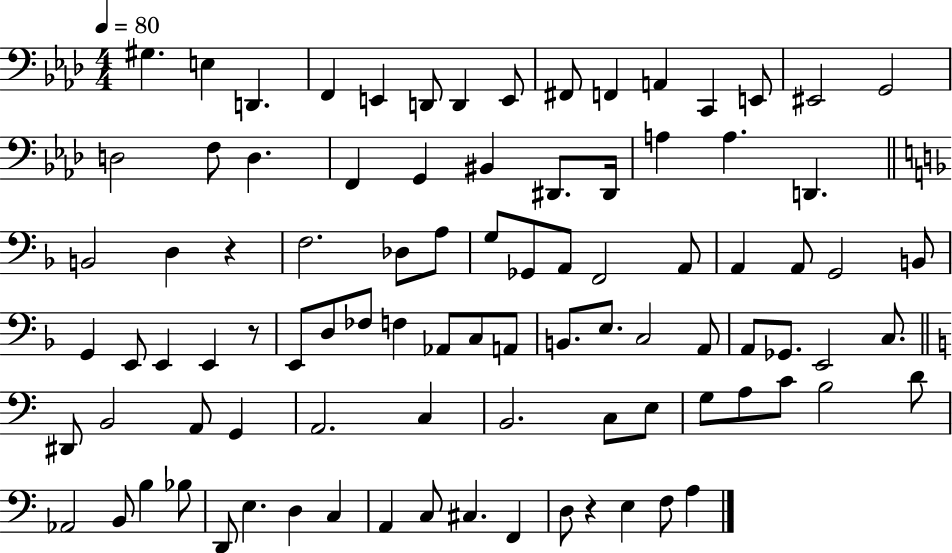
G#3/q. E3/q D2/q. F2/q E2/q D2/e D2/q E2/e F#2/e F2/q A2/q C2/q E2/e E#2/h G2/h D3/h F3/e D3/q. F2/q G2/q B#2/q D#2/e. D#2/s A3/q A3/q. D2/q. B2/h D3/q R/q F3/h. Db3/e A3/e G3/e Gb2/e A2/e F2/h A2/e A2/q A2/e G2/h B2/e G2/q E2/e E2/q E2/q R/e E2/e D3/e Fb3/e F3/q Ab2/e C3/e A2/e B2/e. E3/e. C3/h A2/e A2/e Gb2/e. E2/h C3/e. D#2/e B2/h A2/e G2/q A2/h. C3/q B2/h. C3/e E3/e G3/e A3/e C4/e B3/h D4/e Ab2/h B2/e B3/q Bb3/e D2/e E3/q. D3/q C3/q A2/q C3/e C#3/q. F2/q D3/e R/q E3/q F3/e A3/q